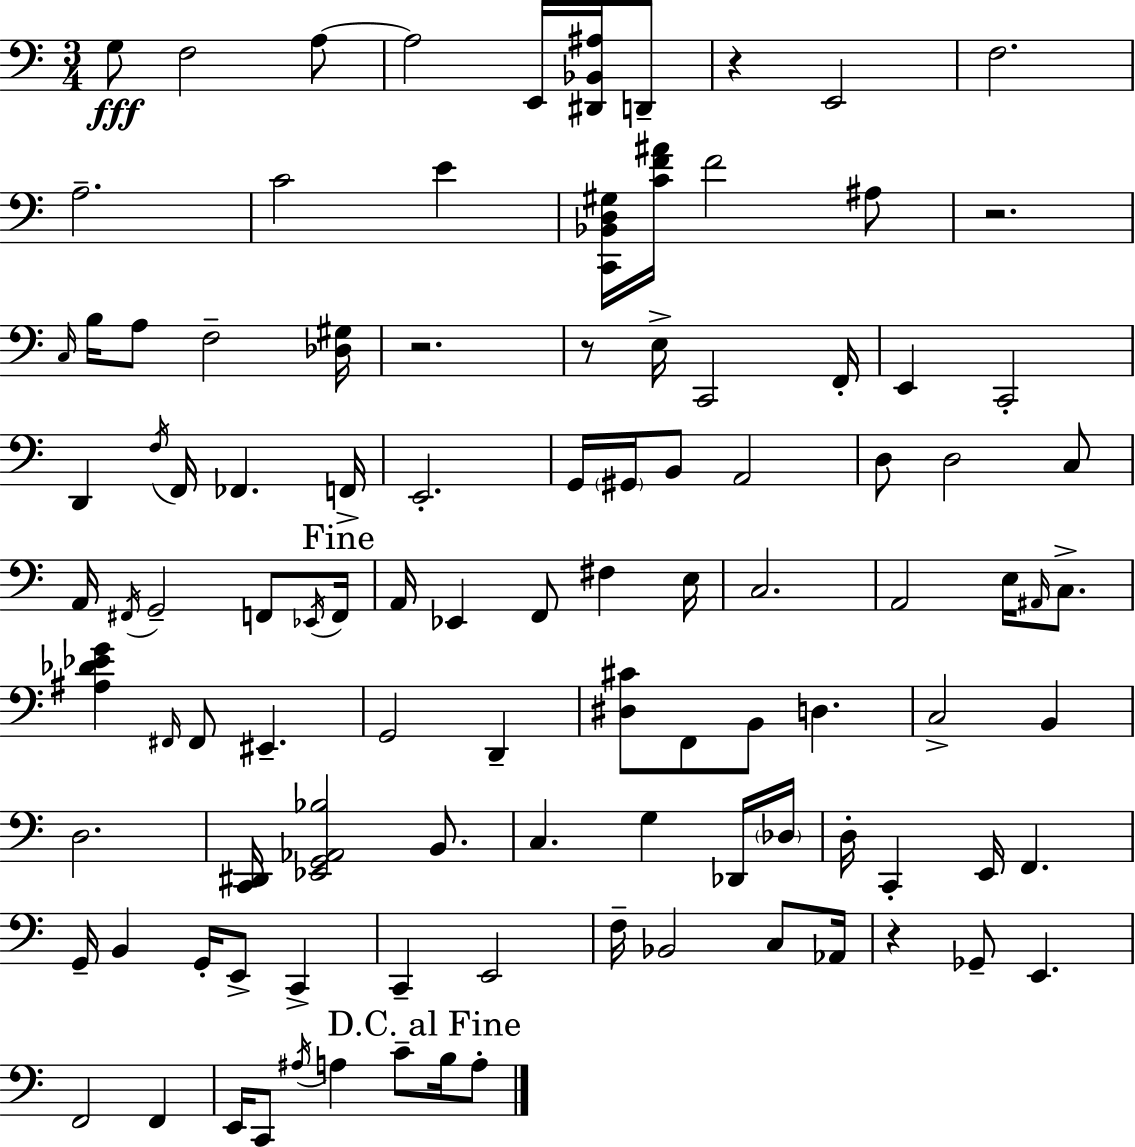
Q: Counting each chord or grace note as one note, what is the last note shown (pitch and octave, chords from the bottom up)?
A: A3